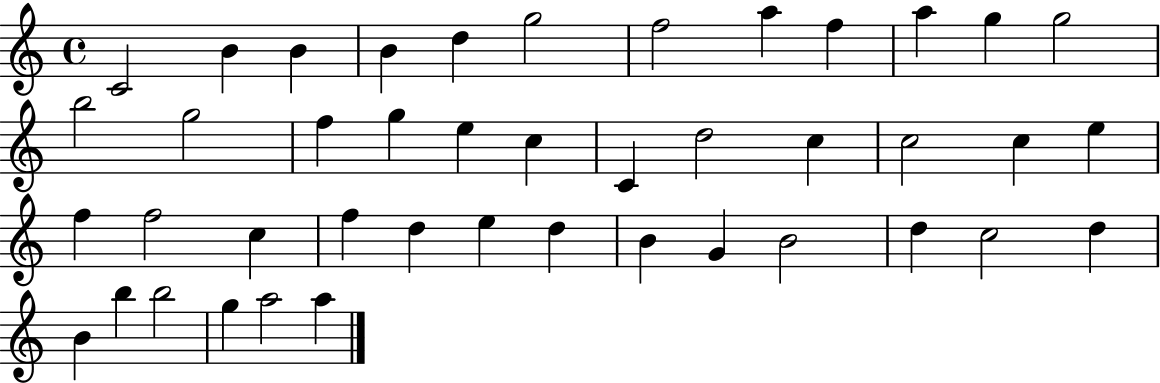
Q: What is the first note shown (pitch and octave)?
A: C4